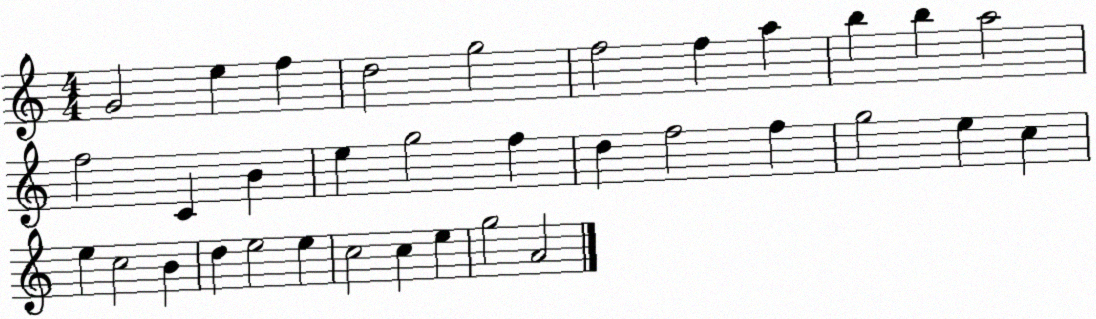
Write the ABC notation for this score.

X:1
T:
M:4/4
L:1/8
K:C
G4 e2 f2 | d4 g4 | f4 f2 a2 | b2 b2 a4 |
f4 C2 B2 | e2 g4 f2 | d2 f4 f2 | g4 e2 c2 |
e2 c4 B2 | d2 e4 e2 | c4 c2 e2 | g4 A4 |]